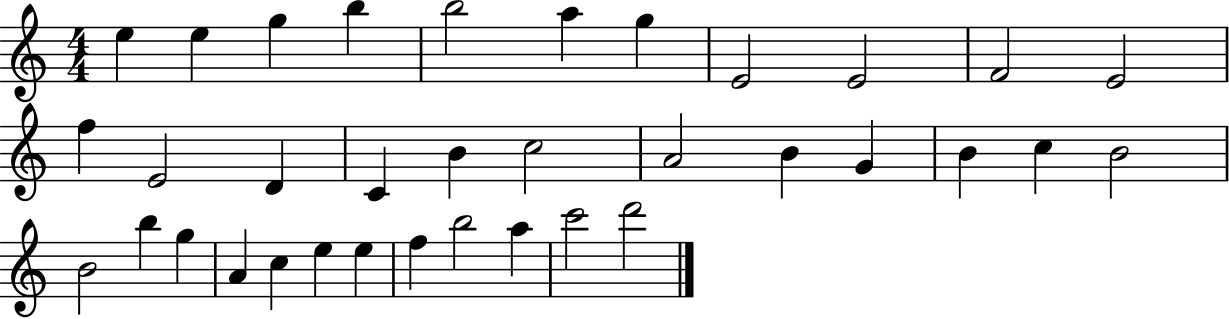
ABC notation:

X:1
T:
M:4/4
L:1/8
K:C
e2 e2 g2 b2 | b4 a2 g2 | E4 E4 | F4 E4 |
f2 E4 D2 | C2 B2 c4 | A4 B2 G2 | B2 c2 B4 |
B4 b2 g2 | A2 c2 e2 e2 | f2 b4 a2 | c'4 d'4 |]